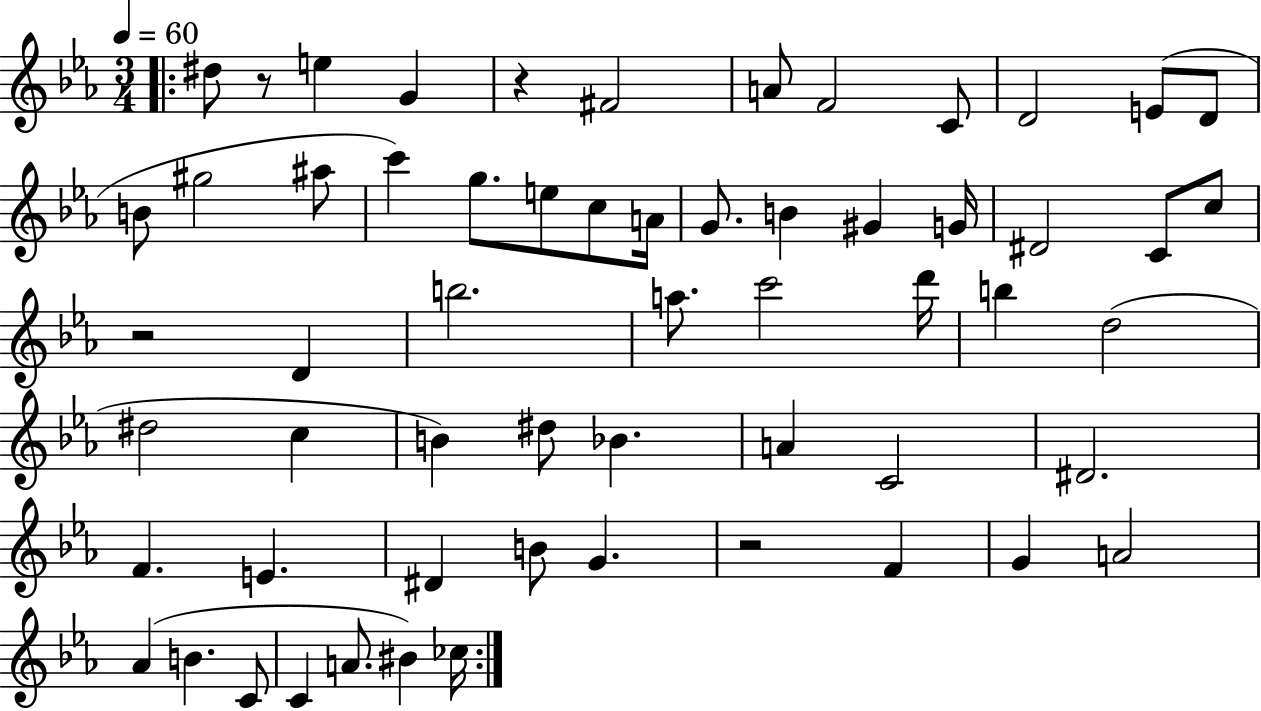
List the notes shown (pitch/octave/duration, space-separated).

D#5/e R/e E5/q G4/q R/q F#4/h A4/e F4/h C4/e D4/h E4/e D4/e B4/e G#5/h A#5/e C6/q G5/e. E5/e C5/e A4/s G4/e. B4/q G#4/q G4/s D#4/h C4/e C5/e R/h D4/q B5/h. A5/e. C6/h D6/s B5/q D5/h D#5/h C5/q B4/q D#5/e Bb4/q. A4/q C4/h D#4/h. F4/q. E4/q. D#4/q B4/e G4/q. R/h F4/q G4/q A4/h Ab4/q B4/q. C4/e C4/q A4/e. B#4/q Cb5/s